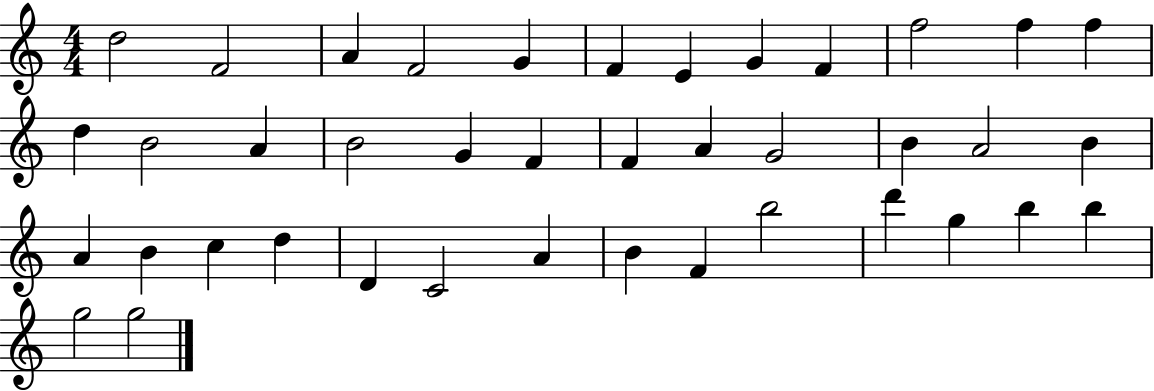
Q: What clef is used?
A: treble